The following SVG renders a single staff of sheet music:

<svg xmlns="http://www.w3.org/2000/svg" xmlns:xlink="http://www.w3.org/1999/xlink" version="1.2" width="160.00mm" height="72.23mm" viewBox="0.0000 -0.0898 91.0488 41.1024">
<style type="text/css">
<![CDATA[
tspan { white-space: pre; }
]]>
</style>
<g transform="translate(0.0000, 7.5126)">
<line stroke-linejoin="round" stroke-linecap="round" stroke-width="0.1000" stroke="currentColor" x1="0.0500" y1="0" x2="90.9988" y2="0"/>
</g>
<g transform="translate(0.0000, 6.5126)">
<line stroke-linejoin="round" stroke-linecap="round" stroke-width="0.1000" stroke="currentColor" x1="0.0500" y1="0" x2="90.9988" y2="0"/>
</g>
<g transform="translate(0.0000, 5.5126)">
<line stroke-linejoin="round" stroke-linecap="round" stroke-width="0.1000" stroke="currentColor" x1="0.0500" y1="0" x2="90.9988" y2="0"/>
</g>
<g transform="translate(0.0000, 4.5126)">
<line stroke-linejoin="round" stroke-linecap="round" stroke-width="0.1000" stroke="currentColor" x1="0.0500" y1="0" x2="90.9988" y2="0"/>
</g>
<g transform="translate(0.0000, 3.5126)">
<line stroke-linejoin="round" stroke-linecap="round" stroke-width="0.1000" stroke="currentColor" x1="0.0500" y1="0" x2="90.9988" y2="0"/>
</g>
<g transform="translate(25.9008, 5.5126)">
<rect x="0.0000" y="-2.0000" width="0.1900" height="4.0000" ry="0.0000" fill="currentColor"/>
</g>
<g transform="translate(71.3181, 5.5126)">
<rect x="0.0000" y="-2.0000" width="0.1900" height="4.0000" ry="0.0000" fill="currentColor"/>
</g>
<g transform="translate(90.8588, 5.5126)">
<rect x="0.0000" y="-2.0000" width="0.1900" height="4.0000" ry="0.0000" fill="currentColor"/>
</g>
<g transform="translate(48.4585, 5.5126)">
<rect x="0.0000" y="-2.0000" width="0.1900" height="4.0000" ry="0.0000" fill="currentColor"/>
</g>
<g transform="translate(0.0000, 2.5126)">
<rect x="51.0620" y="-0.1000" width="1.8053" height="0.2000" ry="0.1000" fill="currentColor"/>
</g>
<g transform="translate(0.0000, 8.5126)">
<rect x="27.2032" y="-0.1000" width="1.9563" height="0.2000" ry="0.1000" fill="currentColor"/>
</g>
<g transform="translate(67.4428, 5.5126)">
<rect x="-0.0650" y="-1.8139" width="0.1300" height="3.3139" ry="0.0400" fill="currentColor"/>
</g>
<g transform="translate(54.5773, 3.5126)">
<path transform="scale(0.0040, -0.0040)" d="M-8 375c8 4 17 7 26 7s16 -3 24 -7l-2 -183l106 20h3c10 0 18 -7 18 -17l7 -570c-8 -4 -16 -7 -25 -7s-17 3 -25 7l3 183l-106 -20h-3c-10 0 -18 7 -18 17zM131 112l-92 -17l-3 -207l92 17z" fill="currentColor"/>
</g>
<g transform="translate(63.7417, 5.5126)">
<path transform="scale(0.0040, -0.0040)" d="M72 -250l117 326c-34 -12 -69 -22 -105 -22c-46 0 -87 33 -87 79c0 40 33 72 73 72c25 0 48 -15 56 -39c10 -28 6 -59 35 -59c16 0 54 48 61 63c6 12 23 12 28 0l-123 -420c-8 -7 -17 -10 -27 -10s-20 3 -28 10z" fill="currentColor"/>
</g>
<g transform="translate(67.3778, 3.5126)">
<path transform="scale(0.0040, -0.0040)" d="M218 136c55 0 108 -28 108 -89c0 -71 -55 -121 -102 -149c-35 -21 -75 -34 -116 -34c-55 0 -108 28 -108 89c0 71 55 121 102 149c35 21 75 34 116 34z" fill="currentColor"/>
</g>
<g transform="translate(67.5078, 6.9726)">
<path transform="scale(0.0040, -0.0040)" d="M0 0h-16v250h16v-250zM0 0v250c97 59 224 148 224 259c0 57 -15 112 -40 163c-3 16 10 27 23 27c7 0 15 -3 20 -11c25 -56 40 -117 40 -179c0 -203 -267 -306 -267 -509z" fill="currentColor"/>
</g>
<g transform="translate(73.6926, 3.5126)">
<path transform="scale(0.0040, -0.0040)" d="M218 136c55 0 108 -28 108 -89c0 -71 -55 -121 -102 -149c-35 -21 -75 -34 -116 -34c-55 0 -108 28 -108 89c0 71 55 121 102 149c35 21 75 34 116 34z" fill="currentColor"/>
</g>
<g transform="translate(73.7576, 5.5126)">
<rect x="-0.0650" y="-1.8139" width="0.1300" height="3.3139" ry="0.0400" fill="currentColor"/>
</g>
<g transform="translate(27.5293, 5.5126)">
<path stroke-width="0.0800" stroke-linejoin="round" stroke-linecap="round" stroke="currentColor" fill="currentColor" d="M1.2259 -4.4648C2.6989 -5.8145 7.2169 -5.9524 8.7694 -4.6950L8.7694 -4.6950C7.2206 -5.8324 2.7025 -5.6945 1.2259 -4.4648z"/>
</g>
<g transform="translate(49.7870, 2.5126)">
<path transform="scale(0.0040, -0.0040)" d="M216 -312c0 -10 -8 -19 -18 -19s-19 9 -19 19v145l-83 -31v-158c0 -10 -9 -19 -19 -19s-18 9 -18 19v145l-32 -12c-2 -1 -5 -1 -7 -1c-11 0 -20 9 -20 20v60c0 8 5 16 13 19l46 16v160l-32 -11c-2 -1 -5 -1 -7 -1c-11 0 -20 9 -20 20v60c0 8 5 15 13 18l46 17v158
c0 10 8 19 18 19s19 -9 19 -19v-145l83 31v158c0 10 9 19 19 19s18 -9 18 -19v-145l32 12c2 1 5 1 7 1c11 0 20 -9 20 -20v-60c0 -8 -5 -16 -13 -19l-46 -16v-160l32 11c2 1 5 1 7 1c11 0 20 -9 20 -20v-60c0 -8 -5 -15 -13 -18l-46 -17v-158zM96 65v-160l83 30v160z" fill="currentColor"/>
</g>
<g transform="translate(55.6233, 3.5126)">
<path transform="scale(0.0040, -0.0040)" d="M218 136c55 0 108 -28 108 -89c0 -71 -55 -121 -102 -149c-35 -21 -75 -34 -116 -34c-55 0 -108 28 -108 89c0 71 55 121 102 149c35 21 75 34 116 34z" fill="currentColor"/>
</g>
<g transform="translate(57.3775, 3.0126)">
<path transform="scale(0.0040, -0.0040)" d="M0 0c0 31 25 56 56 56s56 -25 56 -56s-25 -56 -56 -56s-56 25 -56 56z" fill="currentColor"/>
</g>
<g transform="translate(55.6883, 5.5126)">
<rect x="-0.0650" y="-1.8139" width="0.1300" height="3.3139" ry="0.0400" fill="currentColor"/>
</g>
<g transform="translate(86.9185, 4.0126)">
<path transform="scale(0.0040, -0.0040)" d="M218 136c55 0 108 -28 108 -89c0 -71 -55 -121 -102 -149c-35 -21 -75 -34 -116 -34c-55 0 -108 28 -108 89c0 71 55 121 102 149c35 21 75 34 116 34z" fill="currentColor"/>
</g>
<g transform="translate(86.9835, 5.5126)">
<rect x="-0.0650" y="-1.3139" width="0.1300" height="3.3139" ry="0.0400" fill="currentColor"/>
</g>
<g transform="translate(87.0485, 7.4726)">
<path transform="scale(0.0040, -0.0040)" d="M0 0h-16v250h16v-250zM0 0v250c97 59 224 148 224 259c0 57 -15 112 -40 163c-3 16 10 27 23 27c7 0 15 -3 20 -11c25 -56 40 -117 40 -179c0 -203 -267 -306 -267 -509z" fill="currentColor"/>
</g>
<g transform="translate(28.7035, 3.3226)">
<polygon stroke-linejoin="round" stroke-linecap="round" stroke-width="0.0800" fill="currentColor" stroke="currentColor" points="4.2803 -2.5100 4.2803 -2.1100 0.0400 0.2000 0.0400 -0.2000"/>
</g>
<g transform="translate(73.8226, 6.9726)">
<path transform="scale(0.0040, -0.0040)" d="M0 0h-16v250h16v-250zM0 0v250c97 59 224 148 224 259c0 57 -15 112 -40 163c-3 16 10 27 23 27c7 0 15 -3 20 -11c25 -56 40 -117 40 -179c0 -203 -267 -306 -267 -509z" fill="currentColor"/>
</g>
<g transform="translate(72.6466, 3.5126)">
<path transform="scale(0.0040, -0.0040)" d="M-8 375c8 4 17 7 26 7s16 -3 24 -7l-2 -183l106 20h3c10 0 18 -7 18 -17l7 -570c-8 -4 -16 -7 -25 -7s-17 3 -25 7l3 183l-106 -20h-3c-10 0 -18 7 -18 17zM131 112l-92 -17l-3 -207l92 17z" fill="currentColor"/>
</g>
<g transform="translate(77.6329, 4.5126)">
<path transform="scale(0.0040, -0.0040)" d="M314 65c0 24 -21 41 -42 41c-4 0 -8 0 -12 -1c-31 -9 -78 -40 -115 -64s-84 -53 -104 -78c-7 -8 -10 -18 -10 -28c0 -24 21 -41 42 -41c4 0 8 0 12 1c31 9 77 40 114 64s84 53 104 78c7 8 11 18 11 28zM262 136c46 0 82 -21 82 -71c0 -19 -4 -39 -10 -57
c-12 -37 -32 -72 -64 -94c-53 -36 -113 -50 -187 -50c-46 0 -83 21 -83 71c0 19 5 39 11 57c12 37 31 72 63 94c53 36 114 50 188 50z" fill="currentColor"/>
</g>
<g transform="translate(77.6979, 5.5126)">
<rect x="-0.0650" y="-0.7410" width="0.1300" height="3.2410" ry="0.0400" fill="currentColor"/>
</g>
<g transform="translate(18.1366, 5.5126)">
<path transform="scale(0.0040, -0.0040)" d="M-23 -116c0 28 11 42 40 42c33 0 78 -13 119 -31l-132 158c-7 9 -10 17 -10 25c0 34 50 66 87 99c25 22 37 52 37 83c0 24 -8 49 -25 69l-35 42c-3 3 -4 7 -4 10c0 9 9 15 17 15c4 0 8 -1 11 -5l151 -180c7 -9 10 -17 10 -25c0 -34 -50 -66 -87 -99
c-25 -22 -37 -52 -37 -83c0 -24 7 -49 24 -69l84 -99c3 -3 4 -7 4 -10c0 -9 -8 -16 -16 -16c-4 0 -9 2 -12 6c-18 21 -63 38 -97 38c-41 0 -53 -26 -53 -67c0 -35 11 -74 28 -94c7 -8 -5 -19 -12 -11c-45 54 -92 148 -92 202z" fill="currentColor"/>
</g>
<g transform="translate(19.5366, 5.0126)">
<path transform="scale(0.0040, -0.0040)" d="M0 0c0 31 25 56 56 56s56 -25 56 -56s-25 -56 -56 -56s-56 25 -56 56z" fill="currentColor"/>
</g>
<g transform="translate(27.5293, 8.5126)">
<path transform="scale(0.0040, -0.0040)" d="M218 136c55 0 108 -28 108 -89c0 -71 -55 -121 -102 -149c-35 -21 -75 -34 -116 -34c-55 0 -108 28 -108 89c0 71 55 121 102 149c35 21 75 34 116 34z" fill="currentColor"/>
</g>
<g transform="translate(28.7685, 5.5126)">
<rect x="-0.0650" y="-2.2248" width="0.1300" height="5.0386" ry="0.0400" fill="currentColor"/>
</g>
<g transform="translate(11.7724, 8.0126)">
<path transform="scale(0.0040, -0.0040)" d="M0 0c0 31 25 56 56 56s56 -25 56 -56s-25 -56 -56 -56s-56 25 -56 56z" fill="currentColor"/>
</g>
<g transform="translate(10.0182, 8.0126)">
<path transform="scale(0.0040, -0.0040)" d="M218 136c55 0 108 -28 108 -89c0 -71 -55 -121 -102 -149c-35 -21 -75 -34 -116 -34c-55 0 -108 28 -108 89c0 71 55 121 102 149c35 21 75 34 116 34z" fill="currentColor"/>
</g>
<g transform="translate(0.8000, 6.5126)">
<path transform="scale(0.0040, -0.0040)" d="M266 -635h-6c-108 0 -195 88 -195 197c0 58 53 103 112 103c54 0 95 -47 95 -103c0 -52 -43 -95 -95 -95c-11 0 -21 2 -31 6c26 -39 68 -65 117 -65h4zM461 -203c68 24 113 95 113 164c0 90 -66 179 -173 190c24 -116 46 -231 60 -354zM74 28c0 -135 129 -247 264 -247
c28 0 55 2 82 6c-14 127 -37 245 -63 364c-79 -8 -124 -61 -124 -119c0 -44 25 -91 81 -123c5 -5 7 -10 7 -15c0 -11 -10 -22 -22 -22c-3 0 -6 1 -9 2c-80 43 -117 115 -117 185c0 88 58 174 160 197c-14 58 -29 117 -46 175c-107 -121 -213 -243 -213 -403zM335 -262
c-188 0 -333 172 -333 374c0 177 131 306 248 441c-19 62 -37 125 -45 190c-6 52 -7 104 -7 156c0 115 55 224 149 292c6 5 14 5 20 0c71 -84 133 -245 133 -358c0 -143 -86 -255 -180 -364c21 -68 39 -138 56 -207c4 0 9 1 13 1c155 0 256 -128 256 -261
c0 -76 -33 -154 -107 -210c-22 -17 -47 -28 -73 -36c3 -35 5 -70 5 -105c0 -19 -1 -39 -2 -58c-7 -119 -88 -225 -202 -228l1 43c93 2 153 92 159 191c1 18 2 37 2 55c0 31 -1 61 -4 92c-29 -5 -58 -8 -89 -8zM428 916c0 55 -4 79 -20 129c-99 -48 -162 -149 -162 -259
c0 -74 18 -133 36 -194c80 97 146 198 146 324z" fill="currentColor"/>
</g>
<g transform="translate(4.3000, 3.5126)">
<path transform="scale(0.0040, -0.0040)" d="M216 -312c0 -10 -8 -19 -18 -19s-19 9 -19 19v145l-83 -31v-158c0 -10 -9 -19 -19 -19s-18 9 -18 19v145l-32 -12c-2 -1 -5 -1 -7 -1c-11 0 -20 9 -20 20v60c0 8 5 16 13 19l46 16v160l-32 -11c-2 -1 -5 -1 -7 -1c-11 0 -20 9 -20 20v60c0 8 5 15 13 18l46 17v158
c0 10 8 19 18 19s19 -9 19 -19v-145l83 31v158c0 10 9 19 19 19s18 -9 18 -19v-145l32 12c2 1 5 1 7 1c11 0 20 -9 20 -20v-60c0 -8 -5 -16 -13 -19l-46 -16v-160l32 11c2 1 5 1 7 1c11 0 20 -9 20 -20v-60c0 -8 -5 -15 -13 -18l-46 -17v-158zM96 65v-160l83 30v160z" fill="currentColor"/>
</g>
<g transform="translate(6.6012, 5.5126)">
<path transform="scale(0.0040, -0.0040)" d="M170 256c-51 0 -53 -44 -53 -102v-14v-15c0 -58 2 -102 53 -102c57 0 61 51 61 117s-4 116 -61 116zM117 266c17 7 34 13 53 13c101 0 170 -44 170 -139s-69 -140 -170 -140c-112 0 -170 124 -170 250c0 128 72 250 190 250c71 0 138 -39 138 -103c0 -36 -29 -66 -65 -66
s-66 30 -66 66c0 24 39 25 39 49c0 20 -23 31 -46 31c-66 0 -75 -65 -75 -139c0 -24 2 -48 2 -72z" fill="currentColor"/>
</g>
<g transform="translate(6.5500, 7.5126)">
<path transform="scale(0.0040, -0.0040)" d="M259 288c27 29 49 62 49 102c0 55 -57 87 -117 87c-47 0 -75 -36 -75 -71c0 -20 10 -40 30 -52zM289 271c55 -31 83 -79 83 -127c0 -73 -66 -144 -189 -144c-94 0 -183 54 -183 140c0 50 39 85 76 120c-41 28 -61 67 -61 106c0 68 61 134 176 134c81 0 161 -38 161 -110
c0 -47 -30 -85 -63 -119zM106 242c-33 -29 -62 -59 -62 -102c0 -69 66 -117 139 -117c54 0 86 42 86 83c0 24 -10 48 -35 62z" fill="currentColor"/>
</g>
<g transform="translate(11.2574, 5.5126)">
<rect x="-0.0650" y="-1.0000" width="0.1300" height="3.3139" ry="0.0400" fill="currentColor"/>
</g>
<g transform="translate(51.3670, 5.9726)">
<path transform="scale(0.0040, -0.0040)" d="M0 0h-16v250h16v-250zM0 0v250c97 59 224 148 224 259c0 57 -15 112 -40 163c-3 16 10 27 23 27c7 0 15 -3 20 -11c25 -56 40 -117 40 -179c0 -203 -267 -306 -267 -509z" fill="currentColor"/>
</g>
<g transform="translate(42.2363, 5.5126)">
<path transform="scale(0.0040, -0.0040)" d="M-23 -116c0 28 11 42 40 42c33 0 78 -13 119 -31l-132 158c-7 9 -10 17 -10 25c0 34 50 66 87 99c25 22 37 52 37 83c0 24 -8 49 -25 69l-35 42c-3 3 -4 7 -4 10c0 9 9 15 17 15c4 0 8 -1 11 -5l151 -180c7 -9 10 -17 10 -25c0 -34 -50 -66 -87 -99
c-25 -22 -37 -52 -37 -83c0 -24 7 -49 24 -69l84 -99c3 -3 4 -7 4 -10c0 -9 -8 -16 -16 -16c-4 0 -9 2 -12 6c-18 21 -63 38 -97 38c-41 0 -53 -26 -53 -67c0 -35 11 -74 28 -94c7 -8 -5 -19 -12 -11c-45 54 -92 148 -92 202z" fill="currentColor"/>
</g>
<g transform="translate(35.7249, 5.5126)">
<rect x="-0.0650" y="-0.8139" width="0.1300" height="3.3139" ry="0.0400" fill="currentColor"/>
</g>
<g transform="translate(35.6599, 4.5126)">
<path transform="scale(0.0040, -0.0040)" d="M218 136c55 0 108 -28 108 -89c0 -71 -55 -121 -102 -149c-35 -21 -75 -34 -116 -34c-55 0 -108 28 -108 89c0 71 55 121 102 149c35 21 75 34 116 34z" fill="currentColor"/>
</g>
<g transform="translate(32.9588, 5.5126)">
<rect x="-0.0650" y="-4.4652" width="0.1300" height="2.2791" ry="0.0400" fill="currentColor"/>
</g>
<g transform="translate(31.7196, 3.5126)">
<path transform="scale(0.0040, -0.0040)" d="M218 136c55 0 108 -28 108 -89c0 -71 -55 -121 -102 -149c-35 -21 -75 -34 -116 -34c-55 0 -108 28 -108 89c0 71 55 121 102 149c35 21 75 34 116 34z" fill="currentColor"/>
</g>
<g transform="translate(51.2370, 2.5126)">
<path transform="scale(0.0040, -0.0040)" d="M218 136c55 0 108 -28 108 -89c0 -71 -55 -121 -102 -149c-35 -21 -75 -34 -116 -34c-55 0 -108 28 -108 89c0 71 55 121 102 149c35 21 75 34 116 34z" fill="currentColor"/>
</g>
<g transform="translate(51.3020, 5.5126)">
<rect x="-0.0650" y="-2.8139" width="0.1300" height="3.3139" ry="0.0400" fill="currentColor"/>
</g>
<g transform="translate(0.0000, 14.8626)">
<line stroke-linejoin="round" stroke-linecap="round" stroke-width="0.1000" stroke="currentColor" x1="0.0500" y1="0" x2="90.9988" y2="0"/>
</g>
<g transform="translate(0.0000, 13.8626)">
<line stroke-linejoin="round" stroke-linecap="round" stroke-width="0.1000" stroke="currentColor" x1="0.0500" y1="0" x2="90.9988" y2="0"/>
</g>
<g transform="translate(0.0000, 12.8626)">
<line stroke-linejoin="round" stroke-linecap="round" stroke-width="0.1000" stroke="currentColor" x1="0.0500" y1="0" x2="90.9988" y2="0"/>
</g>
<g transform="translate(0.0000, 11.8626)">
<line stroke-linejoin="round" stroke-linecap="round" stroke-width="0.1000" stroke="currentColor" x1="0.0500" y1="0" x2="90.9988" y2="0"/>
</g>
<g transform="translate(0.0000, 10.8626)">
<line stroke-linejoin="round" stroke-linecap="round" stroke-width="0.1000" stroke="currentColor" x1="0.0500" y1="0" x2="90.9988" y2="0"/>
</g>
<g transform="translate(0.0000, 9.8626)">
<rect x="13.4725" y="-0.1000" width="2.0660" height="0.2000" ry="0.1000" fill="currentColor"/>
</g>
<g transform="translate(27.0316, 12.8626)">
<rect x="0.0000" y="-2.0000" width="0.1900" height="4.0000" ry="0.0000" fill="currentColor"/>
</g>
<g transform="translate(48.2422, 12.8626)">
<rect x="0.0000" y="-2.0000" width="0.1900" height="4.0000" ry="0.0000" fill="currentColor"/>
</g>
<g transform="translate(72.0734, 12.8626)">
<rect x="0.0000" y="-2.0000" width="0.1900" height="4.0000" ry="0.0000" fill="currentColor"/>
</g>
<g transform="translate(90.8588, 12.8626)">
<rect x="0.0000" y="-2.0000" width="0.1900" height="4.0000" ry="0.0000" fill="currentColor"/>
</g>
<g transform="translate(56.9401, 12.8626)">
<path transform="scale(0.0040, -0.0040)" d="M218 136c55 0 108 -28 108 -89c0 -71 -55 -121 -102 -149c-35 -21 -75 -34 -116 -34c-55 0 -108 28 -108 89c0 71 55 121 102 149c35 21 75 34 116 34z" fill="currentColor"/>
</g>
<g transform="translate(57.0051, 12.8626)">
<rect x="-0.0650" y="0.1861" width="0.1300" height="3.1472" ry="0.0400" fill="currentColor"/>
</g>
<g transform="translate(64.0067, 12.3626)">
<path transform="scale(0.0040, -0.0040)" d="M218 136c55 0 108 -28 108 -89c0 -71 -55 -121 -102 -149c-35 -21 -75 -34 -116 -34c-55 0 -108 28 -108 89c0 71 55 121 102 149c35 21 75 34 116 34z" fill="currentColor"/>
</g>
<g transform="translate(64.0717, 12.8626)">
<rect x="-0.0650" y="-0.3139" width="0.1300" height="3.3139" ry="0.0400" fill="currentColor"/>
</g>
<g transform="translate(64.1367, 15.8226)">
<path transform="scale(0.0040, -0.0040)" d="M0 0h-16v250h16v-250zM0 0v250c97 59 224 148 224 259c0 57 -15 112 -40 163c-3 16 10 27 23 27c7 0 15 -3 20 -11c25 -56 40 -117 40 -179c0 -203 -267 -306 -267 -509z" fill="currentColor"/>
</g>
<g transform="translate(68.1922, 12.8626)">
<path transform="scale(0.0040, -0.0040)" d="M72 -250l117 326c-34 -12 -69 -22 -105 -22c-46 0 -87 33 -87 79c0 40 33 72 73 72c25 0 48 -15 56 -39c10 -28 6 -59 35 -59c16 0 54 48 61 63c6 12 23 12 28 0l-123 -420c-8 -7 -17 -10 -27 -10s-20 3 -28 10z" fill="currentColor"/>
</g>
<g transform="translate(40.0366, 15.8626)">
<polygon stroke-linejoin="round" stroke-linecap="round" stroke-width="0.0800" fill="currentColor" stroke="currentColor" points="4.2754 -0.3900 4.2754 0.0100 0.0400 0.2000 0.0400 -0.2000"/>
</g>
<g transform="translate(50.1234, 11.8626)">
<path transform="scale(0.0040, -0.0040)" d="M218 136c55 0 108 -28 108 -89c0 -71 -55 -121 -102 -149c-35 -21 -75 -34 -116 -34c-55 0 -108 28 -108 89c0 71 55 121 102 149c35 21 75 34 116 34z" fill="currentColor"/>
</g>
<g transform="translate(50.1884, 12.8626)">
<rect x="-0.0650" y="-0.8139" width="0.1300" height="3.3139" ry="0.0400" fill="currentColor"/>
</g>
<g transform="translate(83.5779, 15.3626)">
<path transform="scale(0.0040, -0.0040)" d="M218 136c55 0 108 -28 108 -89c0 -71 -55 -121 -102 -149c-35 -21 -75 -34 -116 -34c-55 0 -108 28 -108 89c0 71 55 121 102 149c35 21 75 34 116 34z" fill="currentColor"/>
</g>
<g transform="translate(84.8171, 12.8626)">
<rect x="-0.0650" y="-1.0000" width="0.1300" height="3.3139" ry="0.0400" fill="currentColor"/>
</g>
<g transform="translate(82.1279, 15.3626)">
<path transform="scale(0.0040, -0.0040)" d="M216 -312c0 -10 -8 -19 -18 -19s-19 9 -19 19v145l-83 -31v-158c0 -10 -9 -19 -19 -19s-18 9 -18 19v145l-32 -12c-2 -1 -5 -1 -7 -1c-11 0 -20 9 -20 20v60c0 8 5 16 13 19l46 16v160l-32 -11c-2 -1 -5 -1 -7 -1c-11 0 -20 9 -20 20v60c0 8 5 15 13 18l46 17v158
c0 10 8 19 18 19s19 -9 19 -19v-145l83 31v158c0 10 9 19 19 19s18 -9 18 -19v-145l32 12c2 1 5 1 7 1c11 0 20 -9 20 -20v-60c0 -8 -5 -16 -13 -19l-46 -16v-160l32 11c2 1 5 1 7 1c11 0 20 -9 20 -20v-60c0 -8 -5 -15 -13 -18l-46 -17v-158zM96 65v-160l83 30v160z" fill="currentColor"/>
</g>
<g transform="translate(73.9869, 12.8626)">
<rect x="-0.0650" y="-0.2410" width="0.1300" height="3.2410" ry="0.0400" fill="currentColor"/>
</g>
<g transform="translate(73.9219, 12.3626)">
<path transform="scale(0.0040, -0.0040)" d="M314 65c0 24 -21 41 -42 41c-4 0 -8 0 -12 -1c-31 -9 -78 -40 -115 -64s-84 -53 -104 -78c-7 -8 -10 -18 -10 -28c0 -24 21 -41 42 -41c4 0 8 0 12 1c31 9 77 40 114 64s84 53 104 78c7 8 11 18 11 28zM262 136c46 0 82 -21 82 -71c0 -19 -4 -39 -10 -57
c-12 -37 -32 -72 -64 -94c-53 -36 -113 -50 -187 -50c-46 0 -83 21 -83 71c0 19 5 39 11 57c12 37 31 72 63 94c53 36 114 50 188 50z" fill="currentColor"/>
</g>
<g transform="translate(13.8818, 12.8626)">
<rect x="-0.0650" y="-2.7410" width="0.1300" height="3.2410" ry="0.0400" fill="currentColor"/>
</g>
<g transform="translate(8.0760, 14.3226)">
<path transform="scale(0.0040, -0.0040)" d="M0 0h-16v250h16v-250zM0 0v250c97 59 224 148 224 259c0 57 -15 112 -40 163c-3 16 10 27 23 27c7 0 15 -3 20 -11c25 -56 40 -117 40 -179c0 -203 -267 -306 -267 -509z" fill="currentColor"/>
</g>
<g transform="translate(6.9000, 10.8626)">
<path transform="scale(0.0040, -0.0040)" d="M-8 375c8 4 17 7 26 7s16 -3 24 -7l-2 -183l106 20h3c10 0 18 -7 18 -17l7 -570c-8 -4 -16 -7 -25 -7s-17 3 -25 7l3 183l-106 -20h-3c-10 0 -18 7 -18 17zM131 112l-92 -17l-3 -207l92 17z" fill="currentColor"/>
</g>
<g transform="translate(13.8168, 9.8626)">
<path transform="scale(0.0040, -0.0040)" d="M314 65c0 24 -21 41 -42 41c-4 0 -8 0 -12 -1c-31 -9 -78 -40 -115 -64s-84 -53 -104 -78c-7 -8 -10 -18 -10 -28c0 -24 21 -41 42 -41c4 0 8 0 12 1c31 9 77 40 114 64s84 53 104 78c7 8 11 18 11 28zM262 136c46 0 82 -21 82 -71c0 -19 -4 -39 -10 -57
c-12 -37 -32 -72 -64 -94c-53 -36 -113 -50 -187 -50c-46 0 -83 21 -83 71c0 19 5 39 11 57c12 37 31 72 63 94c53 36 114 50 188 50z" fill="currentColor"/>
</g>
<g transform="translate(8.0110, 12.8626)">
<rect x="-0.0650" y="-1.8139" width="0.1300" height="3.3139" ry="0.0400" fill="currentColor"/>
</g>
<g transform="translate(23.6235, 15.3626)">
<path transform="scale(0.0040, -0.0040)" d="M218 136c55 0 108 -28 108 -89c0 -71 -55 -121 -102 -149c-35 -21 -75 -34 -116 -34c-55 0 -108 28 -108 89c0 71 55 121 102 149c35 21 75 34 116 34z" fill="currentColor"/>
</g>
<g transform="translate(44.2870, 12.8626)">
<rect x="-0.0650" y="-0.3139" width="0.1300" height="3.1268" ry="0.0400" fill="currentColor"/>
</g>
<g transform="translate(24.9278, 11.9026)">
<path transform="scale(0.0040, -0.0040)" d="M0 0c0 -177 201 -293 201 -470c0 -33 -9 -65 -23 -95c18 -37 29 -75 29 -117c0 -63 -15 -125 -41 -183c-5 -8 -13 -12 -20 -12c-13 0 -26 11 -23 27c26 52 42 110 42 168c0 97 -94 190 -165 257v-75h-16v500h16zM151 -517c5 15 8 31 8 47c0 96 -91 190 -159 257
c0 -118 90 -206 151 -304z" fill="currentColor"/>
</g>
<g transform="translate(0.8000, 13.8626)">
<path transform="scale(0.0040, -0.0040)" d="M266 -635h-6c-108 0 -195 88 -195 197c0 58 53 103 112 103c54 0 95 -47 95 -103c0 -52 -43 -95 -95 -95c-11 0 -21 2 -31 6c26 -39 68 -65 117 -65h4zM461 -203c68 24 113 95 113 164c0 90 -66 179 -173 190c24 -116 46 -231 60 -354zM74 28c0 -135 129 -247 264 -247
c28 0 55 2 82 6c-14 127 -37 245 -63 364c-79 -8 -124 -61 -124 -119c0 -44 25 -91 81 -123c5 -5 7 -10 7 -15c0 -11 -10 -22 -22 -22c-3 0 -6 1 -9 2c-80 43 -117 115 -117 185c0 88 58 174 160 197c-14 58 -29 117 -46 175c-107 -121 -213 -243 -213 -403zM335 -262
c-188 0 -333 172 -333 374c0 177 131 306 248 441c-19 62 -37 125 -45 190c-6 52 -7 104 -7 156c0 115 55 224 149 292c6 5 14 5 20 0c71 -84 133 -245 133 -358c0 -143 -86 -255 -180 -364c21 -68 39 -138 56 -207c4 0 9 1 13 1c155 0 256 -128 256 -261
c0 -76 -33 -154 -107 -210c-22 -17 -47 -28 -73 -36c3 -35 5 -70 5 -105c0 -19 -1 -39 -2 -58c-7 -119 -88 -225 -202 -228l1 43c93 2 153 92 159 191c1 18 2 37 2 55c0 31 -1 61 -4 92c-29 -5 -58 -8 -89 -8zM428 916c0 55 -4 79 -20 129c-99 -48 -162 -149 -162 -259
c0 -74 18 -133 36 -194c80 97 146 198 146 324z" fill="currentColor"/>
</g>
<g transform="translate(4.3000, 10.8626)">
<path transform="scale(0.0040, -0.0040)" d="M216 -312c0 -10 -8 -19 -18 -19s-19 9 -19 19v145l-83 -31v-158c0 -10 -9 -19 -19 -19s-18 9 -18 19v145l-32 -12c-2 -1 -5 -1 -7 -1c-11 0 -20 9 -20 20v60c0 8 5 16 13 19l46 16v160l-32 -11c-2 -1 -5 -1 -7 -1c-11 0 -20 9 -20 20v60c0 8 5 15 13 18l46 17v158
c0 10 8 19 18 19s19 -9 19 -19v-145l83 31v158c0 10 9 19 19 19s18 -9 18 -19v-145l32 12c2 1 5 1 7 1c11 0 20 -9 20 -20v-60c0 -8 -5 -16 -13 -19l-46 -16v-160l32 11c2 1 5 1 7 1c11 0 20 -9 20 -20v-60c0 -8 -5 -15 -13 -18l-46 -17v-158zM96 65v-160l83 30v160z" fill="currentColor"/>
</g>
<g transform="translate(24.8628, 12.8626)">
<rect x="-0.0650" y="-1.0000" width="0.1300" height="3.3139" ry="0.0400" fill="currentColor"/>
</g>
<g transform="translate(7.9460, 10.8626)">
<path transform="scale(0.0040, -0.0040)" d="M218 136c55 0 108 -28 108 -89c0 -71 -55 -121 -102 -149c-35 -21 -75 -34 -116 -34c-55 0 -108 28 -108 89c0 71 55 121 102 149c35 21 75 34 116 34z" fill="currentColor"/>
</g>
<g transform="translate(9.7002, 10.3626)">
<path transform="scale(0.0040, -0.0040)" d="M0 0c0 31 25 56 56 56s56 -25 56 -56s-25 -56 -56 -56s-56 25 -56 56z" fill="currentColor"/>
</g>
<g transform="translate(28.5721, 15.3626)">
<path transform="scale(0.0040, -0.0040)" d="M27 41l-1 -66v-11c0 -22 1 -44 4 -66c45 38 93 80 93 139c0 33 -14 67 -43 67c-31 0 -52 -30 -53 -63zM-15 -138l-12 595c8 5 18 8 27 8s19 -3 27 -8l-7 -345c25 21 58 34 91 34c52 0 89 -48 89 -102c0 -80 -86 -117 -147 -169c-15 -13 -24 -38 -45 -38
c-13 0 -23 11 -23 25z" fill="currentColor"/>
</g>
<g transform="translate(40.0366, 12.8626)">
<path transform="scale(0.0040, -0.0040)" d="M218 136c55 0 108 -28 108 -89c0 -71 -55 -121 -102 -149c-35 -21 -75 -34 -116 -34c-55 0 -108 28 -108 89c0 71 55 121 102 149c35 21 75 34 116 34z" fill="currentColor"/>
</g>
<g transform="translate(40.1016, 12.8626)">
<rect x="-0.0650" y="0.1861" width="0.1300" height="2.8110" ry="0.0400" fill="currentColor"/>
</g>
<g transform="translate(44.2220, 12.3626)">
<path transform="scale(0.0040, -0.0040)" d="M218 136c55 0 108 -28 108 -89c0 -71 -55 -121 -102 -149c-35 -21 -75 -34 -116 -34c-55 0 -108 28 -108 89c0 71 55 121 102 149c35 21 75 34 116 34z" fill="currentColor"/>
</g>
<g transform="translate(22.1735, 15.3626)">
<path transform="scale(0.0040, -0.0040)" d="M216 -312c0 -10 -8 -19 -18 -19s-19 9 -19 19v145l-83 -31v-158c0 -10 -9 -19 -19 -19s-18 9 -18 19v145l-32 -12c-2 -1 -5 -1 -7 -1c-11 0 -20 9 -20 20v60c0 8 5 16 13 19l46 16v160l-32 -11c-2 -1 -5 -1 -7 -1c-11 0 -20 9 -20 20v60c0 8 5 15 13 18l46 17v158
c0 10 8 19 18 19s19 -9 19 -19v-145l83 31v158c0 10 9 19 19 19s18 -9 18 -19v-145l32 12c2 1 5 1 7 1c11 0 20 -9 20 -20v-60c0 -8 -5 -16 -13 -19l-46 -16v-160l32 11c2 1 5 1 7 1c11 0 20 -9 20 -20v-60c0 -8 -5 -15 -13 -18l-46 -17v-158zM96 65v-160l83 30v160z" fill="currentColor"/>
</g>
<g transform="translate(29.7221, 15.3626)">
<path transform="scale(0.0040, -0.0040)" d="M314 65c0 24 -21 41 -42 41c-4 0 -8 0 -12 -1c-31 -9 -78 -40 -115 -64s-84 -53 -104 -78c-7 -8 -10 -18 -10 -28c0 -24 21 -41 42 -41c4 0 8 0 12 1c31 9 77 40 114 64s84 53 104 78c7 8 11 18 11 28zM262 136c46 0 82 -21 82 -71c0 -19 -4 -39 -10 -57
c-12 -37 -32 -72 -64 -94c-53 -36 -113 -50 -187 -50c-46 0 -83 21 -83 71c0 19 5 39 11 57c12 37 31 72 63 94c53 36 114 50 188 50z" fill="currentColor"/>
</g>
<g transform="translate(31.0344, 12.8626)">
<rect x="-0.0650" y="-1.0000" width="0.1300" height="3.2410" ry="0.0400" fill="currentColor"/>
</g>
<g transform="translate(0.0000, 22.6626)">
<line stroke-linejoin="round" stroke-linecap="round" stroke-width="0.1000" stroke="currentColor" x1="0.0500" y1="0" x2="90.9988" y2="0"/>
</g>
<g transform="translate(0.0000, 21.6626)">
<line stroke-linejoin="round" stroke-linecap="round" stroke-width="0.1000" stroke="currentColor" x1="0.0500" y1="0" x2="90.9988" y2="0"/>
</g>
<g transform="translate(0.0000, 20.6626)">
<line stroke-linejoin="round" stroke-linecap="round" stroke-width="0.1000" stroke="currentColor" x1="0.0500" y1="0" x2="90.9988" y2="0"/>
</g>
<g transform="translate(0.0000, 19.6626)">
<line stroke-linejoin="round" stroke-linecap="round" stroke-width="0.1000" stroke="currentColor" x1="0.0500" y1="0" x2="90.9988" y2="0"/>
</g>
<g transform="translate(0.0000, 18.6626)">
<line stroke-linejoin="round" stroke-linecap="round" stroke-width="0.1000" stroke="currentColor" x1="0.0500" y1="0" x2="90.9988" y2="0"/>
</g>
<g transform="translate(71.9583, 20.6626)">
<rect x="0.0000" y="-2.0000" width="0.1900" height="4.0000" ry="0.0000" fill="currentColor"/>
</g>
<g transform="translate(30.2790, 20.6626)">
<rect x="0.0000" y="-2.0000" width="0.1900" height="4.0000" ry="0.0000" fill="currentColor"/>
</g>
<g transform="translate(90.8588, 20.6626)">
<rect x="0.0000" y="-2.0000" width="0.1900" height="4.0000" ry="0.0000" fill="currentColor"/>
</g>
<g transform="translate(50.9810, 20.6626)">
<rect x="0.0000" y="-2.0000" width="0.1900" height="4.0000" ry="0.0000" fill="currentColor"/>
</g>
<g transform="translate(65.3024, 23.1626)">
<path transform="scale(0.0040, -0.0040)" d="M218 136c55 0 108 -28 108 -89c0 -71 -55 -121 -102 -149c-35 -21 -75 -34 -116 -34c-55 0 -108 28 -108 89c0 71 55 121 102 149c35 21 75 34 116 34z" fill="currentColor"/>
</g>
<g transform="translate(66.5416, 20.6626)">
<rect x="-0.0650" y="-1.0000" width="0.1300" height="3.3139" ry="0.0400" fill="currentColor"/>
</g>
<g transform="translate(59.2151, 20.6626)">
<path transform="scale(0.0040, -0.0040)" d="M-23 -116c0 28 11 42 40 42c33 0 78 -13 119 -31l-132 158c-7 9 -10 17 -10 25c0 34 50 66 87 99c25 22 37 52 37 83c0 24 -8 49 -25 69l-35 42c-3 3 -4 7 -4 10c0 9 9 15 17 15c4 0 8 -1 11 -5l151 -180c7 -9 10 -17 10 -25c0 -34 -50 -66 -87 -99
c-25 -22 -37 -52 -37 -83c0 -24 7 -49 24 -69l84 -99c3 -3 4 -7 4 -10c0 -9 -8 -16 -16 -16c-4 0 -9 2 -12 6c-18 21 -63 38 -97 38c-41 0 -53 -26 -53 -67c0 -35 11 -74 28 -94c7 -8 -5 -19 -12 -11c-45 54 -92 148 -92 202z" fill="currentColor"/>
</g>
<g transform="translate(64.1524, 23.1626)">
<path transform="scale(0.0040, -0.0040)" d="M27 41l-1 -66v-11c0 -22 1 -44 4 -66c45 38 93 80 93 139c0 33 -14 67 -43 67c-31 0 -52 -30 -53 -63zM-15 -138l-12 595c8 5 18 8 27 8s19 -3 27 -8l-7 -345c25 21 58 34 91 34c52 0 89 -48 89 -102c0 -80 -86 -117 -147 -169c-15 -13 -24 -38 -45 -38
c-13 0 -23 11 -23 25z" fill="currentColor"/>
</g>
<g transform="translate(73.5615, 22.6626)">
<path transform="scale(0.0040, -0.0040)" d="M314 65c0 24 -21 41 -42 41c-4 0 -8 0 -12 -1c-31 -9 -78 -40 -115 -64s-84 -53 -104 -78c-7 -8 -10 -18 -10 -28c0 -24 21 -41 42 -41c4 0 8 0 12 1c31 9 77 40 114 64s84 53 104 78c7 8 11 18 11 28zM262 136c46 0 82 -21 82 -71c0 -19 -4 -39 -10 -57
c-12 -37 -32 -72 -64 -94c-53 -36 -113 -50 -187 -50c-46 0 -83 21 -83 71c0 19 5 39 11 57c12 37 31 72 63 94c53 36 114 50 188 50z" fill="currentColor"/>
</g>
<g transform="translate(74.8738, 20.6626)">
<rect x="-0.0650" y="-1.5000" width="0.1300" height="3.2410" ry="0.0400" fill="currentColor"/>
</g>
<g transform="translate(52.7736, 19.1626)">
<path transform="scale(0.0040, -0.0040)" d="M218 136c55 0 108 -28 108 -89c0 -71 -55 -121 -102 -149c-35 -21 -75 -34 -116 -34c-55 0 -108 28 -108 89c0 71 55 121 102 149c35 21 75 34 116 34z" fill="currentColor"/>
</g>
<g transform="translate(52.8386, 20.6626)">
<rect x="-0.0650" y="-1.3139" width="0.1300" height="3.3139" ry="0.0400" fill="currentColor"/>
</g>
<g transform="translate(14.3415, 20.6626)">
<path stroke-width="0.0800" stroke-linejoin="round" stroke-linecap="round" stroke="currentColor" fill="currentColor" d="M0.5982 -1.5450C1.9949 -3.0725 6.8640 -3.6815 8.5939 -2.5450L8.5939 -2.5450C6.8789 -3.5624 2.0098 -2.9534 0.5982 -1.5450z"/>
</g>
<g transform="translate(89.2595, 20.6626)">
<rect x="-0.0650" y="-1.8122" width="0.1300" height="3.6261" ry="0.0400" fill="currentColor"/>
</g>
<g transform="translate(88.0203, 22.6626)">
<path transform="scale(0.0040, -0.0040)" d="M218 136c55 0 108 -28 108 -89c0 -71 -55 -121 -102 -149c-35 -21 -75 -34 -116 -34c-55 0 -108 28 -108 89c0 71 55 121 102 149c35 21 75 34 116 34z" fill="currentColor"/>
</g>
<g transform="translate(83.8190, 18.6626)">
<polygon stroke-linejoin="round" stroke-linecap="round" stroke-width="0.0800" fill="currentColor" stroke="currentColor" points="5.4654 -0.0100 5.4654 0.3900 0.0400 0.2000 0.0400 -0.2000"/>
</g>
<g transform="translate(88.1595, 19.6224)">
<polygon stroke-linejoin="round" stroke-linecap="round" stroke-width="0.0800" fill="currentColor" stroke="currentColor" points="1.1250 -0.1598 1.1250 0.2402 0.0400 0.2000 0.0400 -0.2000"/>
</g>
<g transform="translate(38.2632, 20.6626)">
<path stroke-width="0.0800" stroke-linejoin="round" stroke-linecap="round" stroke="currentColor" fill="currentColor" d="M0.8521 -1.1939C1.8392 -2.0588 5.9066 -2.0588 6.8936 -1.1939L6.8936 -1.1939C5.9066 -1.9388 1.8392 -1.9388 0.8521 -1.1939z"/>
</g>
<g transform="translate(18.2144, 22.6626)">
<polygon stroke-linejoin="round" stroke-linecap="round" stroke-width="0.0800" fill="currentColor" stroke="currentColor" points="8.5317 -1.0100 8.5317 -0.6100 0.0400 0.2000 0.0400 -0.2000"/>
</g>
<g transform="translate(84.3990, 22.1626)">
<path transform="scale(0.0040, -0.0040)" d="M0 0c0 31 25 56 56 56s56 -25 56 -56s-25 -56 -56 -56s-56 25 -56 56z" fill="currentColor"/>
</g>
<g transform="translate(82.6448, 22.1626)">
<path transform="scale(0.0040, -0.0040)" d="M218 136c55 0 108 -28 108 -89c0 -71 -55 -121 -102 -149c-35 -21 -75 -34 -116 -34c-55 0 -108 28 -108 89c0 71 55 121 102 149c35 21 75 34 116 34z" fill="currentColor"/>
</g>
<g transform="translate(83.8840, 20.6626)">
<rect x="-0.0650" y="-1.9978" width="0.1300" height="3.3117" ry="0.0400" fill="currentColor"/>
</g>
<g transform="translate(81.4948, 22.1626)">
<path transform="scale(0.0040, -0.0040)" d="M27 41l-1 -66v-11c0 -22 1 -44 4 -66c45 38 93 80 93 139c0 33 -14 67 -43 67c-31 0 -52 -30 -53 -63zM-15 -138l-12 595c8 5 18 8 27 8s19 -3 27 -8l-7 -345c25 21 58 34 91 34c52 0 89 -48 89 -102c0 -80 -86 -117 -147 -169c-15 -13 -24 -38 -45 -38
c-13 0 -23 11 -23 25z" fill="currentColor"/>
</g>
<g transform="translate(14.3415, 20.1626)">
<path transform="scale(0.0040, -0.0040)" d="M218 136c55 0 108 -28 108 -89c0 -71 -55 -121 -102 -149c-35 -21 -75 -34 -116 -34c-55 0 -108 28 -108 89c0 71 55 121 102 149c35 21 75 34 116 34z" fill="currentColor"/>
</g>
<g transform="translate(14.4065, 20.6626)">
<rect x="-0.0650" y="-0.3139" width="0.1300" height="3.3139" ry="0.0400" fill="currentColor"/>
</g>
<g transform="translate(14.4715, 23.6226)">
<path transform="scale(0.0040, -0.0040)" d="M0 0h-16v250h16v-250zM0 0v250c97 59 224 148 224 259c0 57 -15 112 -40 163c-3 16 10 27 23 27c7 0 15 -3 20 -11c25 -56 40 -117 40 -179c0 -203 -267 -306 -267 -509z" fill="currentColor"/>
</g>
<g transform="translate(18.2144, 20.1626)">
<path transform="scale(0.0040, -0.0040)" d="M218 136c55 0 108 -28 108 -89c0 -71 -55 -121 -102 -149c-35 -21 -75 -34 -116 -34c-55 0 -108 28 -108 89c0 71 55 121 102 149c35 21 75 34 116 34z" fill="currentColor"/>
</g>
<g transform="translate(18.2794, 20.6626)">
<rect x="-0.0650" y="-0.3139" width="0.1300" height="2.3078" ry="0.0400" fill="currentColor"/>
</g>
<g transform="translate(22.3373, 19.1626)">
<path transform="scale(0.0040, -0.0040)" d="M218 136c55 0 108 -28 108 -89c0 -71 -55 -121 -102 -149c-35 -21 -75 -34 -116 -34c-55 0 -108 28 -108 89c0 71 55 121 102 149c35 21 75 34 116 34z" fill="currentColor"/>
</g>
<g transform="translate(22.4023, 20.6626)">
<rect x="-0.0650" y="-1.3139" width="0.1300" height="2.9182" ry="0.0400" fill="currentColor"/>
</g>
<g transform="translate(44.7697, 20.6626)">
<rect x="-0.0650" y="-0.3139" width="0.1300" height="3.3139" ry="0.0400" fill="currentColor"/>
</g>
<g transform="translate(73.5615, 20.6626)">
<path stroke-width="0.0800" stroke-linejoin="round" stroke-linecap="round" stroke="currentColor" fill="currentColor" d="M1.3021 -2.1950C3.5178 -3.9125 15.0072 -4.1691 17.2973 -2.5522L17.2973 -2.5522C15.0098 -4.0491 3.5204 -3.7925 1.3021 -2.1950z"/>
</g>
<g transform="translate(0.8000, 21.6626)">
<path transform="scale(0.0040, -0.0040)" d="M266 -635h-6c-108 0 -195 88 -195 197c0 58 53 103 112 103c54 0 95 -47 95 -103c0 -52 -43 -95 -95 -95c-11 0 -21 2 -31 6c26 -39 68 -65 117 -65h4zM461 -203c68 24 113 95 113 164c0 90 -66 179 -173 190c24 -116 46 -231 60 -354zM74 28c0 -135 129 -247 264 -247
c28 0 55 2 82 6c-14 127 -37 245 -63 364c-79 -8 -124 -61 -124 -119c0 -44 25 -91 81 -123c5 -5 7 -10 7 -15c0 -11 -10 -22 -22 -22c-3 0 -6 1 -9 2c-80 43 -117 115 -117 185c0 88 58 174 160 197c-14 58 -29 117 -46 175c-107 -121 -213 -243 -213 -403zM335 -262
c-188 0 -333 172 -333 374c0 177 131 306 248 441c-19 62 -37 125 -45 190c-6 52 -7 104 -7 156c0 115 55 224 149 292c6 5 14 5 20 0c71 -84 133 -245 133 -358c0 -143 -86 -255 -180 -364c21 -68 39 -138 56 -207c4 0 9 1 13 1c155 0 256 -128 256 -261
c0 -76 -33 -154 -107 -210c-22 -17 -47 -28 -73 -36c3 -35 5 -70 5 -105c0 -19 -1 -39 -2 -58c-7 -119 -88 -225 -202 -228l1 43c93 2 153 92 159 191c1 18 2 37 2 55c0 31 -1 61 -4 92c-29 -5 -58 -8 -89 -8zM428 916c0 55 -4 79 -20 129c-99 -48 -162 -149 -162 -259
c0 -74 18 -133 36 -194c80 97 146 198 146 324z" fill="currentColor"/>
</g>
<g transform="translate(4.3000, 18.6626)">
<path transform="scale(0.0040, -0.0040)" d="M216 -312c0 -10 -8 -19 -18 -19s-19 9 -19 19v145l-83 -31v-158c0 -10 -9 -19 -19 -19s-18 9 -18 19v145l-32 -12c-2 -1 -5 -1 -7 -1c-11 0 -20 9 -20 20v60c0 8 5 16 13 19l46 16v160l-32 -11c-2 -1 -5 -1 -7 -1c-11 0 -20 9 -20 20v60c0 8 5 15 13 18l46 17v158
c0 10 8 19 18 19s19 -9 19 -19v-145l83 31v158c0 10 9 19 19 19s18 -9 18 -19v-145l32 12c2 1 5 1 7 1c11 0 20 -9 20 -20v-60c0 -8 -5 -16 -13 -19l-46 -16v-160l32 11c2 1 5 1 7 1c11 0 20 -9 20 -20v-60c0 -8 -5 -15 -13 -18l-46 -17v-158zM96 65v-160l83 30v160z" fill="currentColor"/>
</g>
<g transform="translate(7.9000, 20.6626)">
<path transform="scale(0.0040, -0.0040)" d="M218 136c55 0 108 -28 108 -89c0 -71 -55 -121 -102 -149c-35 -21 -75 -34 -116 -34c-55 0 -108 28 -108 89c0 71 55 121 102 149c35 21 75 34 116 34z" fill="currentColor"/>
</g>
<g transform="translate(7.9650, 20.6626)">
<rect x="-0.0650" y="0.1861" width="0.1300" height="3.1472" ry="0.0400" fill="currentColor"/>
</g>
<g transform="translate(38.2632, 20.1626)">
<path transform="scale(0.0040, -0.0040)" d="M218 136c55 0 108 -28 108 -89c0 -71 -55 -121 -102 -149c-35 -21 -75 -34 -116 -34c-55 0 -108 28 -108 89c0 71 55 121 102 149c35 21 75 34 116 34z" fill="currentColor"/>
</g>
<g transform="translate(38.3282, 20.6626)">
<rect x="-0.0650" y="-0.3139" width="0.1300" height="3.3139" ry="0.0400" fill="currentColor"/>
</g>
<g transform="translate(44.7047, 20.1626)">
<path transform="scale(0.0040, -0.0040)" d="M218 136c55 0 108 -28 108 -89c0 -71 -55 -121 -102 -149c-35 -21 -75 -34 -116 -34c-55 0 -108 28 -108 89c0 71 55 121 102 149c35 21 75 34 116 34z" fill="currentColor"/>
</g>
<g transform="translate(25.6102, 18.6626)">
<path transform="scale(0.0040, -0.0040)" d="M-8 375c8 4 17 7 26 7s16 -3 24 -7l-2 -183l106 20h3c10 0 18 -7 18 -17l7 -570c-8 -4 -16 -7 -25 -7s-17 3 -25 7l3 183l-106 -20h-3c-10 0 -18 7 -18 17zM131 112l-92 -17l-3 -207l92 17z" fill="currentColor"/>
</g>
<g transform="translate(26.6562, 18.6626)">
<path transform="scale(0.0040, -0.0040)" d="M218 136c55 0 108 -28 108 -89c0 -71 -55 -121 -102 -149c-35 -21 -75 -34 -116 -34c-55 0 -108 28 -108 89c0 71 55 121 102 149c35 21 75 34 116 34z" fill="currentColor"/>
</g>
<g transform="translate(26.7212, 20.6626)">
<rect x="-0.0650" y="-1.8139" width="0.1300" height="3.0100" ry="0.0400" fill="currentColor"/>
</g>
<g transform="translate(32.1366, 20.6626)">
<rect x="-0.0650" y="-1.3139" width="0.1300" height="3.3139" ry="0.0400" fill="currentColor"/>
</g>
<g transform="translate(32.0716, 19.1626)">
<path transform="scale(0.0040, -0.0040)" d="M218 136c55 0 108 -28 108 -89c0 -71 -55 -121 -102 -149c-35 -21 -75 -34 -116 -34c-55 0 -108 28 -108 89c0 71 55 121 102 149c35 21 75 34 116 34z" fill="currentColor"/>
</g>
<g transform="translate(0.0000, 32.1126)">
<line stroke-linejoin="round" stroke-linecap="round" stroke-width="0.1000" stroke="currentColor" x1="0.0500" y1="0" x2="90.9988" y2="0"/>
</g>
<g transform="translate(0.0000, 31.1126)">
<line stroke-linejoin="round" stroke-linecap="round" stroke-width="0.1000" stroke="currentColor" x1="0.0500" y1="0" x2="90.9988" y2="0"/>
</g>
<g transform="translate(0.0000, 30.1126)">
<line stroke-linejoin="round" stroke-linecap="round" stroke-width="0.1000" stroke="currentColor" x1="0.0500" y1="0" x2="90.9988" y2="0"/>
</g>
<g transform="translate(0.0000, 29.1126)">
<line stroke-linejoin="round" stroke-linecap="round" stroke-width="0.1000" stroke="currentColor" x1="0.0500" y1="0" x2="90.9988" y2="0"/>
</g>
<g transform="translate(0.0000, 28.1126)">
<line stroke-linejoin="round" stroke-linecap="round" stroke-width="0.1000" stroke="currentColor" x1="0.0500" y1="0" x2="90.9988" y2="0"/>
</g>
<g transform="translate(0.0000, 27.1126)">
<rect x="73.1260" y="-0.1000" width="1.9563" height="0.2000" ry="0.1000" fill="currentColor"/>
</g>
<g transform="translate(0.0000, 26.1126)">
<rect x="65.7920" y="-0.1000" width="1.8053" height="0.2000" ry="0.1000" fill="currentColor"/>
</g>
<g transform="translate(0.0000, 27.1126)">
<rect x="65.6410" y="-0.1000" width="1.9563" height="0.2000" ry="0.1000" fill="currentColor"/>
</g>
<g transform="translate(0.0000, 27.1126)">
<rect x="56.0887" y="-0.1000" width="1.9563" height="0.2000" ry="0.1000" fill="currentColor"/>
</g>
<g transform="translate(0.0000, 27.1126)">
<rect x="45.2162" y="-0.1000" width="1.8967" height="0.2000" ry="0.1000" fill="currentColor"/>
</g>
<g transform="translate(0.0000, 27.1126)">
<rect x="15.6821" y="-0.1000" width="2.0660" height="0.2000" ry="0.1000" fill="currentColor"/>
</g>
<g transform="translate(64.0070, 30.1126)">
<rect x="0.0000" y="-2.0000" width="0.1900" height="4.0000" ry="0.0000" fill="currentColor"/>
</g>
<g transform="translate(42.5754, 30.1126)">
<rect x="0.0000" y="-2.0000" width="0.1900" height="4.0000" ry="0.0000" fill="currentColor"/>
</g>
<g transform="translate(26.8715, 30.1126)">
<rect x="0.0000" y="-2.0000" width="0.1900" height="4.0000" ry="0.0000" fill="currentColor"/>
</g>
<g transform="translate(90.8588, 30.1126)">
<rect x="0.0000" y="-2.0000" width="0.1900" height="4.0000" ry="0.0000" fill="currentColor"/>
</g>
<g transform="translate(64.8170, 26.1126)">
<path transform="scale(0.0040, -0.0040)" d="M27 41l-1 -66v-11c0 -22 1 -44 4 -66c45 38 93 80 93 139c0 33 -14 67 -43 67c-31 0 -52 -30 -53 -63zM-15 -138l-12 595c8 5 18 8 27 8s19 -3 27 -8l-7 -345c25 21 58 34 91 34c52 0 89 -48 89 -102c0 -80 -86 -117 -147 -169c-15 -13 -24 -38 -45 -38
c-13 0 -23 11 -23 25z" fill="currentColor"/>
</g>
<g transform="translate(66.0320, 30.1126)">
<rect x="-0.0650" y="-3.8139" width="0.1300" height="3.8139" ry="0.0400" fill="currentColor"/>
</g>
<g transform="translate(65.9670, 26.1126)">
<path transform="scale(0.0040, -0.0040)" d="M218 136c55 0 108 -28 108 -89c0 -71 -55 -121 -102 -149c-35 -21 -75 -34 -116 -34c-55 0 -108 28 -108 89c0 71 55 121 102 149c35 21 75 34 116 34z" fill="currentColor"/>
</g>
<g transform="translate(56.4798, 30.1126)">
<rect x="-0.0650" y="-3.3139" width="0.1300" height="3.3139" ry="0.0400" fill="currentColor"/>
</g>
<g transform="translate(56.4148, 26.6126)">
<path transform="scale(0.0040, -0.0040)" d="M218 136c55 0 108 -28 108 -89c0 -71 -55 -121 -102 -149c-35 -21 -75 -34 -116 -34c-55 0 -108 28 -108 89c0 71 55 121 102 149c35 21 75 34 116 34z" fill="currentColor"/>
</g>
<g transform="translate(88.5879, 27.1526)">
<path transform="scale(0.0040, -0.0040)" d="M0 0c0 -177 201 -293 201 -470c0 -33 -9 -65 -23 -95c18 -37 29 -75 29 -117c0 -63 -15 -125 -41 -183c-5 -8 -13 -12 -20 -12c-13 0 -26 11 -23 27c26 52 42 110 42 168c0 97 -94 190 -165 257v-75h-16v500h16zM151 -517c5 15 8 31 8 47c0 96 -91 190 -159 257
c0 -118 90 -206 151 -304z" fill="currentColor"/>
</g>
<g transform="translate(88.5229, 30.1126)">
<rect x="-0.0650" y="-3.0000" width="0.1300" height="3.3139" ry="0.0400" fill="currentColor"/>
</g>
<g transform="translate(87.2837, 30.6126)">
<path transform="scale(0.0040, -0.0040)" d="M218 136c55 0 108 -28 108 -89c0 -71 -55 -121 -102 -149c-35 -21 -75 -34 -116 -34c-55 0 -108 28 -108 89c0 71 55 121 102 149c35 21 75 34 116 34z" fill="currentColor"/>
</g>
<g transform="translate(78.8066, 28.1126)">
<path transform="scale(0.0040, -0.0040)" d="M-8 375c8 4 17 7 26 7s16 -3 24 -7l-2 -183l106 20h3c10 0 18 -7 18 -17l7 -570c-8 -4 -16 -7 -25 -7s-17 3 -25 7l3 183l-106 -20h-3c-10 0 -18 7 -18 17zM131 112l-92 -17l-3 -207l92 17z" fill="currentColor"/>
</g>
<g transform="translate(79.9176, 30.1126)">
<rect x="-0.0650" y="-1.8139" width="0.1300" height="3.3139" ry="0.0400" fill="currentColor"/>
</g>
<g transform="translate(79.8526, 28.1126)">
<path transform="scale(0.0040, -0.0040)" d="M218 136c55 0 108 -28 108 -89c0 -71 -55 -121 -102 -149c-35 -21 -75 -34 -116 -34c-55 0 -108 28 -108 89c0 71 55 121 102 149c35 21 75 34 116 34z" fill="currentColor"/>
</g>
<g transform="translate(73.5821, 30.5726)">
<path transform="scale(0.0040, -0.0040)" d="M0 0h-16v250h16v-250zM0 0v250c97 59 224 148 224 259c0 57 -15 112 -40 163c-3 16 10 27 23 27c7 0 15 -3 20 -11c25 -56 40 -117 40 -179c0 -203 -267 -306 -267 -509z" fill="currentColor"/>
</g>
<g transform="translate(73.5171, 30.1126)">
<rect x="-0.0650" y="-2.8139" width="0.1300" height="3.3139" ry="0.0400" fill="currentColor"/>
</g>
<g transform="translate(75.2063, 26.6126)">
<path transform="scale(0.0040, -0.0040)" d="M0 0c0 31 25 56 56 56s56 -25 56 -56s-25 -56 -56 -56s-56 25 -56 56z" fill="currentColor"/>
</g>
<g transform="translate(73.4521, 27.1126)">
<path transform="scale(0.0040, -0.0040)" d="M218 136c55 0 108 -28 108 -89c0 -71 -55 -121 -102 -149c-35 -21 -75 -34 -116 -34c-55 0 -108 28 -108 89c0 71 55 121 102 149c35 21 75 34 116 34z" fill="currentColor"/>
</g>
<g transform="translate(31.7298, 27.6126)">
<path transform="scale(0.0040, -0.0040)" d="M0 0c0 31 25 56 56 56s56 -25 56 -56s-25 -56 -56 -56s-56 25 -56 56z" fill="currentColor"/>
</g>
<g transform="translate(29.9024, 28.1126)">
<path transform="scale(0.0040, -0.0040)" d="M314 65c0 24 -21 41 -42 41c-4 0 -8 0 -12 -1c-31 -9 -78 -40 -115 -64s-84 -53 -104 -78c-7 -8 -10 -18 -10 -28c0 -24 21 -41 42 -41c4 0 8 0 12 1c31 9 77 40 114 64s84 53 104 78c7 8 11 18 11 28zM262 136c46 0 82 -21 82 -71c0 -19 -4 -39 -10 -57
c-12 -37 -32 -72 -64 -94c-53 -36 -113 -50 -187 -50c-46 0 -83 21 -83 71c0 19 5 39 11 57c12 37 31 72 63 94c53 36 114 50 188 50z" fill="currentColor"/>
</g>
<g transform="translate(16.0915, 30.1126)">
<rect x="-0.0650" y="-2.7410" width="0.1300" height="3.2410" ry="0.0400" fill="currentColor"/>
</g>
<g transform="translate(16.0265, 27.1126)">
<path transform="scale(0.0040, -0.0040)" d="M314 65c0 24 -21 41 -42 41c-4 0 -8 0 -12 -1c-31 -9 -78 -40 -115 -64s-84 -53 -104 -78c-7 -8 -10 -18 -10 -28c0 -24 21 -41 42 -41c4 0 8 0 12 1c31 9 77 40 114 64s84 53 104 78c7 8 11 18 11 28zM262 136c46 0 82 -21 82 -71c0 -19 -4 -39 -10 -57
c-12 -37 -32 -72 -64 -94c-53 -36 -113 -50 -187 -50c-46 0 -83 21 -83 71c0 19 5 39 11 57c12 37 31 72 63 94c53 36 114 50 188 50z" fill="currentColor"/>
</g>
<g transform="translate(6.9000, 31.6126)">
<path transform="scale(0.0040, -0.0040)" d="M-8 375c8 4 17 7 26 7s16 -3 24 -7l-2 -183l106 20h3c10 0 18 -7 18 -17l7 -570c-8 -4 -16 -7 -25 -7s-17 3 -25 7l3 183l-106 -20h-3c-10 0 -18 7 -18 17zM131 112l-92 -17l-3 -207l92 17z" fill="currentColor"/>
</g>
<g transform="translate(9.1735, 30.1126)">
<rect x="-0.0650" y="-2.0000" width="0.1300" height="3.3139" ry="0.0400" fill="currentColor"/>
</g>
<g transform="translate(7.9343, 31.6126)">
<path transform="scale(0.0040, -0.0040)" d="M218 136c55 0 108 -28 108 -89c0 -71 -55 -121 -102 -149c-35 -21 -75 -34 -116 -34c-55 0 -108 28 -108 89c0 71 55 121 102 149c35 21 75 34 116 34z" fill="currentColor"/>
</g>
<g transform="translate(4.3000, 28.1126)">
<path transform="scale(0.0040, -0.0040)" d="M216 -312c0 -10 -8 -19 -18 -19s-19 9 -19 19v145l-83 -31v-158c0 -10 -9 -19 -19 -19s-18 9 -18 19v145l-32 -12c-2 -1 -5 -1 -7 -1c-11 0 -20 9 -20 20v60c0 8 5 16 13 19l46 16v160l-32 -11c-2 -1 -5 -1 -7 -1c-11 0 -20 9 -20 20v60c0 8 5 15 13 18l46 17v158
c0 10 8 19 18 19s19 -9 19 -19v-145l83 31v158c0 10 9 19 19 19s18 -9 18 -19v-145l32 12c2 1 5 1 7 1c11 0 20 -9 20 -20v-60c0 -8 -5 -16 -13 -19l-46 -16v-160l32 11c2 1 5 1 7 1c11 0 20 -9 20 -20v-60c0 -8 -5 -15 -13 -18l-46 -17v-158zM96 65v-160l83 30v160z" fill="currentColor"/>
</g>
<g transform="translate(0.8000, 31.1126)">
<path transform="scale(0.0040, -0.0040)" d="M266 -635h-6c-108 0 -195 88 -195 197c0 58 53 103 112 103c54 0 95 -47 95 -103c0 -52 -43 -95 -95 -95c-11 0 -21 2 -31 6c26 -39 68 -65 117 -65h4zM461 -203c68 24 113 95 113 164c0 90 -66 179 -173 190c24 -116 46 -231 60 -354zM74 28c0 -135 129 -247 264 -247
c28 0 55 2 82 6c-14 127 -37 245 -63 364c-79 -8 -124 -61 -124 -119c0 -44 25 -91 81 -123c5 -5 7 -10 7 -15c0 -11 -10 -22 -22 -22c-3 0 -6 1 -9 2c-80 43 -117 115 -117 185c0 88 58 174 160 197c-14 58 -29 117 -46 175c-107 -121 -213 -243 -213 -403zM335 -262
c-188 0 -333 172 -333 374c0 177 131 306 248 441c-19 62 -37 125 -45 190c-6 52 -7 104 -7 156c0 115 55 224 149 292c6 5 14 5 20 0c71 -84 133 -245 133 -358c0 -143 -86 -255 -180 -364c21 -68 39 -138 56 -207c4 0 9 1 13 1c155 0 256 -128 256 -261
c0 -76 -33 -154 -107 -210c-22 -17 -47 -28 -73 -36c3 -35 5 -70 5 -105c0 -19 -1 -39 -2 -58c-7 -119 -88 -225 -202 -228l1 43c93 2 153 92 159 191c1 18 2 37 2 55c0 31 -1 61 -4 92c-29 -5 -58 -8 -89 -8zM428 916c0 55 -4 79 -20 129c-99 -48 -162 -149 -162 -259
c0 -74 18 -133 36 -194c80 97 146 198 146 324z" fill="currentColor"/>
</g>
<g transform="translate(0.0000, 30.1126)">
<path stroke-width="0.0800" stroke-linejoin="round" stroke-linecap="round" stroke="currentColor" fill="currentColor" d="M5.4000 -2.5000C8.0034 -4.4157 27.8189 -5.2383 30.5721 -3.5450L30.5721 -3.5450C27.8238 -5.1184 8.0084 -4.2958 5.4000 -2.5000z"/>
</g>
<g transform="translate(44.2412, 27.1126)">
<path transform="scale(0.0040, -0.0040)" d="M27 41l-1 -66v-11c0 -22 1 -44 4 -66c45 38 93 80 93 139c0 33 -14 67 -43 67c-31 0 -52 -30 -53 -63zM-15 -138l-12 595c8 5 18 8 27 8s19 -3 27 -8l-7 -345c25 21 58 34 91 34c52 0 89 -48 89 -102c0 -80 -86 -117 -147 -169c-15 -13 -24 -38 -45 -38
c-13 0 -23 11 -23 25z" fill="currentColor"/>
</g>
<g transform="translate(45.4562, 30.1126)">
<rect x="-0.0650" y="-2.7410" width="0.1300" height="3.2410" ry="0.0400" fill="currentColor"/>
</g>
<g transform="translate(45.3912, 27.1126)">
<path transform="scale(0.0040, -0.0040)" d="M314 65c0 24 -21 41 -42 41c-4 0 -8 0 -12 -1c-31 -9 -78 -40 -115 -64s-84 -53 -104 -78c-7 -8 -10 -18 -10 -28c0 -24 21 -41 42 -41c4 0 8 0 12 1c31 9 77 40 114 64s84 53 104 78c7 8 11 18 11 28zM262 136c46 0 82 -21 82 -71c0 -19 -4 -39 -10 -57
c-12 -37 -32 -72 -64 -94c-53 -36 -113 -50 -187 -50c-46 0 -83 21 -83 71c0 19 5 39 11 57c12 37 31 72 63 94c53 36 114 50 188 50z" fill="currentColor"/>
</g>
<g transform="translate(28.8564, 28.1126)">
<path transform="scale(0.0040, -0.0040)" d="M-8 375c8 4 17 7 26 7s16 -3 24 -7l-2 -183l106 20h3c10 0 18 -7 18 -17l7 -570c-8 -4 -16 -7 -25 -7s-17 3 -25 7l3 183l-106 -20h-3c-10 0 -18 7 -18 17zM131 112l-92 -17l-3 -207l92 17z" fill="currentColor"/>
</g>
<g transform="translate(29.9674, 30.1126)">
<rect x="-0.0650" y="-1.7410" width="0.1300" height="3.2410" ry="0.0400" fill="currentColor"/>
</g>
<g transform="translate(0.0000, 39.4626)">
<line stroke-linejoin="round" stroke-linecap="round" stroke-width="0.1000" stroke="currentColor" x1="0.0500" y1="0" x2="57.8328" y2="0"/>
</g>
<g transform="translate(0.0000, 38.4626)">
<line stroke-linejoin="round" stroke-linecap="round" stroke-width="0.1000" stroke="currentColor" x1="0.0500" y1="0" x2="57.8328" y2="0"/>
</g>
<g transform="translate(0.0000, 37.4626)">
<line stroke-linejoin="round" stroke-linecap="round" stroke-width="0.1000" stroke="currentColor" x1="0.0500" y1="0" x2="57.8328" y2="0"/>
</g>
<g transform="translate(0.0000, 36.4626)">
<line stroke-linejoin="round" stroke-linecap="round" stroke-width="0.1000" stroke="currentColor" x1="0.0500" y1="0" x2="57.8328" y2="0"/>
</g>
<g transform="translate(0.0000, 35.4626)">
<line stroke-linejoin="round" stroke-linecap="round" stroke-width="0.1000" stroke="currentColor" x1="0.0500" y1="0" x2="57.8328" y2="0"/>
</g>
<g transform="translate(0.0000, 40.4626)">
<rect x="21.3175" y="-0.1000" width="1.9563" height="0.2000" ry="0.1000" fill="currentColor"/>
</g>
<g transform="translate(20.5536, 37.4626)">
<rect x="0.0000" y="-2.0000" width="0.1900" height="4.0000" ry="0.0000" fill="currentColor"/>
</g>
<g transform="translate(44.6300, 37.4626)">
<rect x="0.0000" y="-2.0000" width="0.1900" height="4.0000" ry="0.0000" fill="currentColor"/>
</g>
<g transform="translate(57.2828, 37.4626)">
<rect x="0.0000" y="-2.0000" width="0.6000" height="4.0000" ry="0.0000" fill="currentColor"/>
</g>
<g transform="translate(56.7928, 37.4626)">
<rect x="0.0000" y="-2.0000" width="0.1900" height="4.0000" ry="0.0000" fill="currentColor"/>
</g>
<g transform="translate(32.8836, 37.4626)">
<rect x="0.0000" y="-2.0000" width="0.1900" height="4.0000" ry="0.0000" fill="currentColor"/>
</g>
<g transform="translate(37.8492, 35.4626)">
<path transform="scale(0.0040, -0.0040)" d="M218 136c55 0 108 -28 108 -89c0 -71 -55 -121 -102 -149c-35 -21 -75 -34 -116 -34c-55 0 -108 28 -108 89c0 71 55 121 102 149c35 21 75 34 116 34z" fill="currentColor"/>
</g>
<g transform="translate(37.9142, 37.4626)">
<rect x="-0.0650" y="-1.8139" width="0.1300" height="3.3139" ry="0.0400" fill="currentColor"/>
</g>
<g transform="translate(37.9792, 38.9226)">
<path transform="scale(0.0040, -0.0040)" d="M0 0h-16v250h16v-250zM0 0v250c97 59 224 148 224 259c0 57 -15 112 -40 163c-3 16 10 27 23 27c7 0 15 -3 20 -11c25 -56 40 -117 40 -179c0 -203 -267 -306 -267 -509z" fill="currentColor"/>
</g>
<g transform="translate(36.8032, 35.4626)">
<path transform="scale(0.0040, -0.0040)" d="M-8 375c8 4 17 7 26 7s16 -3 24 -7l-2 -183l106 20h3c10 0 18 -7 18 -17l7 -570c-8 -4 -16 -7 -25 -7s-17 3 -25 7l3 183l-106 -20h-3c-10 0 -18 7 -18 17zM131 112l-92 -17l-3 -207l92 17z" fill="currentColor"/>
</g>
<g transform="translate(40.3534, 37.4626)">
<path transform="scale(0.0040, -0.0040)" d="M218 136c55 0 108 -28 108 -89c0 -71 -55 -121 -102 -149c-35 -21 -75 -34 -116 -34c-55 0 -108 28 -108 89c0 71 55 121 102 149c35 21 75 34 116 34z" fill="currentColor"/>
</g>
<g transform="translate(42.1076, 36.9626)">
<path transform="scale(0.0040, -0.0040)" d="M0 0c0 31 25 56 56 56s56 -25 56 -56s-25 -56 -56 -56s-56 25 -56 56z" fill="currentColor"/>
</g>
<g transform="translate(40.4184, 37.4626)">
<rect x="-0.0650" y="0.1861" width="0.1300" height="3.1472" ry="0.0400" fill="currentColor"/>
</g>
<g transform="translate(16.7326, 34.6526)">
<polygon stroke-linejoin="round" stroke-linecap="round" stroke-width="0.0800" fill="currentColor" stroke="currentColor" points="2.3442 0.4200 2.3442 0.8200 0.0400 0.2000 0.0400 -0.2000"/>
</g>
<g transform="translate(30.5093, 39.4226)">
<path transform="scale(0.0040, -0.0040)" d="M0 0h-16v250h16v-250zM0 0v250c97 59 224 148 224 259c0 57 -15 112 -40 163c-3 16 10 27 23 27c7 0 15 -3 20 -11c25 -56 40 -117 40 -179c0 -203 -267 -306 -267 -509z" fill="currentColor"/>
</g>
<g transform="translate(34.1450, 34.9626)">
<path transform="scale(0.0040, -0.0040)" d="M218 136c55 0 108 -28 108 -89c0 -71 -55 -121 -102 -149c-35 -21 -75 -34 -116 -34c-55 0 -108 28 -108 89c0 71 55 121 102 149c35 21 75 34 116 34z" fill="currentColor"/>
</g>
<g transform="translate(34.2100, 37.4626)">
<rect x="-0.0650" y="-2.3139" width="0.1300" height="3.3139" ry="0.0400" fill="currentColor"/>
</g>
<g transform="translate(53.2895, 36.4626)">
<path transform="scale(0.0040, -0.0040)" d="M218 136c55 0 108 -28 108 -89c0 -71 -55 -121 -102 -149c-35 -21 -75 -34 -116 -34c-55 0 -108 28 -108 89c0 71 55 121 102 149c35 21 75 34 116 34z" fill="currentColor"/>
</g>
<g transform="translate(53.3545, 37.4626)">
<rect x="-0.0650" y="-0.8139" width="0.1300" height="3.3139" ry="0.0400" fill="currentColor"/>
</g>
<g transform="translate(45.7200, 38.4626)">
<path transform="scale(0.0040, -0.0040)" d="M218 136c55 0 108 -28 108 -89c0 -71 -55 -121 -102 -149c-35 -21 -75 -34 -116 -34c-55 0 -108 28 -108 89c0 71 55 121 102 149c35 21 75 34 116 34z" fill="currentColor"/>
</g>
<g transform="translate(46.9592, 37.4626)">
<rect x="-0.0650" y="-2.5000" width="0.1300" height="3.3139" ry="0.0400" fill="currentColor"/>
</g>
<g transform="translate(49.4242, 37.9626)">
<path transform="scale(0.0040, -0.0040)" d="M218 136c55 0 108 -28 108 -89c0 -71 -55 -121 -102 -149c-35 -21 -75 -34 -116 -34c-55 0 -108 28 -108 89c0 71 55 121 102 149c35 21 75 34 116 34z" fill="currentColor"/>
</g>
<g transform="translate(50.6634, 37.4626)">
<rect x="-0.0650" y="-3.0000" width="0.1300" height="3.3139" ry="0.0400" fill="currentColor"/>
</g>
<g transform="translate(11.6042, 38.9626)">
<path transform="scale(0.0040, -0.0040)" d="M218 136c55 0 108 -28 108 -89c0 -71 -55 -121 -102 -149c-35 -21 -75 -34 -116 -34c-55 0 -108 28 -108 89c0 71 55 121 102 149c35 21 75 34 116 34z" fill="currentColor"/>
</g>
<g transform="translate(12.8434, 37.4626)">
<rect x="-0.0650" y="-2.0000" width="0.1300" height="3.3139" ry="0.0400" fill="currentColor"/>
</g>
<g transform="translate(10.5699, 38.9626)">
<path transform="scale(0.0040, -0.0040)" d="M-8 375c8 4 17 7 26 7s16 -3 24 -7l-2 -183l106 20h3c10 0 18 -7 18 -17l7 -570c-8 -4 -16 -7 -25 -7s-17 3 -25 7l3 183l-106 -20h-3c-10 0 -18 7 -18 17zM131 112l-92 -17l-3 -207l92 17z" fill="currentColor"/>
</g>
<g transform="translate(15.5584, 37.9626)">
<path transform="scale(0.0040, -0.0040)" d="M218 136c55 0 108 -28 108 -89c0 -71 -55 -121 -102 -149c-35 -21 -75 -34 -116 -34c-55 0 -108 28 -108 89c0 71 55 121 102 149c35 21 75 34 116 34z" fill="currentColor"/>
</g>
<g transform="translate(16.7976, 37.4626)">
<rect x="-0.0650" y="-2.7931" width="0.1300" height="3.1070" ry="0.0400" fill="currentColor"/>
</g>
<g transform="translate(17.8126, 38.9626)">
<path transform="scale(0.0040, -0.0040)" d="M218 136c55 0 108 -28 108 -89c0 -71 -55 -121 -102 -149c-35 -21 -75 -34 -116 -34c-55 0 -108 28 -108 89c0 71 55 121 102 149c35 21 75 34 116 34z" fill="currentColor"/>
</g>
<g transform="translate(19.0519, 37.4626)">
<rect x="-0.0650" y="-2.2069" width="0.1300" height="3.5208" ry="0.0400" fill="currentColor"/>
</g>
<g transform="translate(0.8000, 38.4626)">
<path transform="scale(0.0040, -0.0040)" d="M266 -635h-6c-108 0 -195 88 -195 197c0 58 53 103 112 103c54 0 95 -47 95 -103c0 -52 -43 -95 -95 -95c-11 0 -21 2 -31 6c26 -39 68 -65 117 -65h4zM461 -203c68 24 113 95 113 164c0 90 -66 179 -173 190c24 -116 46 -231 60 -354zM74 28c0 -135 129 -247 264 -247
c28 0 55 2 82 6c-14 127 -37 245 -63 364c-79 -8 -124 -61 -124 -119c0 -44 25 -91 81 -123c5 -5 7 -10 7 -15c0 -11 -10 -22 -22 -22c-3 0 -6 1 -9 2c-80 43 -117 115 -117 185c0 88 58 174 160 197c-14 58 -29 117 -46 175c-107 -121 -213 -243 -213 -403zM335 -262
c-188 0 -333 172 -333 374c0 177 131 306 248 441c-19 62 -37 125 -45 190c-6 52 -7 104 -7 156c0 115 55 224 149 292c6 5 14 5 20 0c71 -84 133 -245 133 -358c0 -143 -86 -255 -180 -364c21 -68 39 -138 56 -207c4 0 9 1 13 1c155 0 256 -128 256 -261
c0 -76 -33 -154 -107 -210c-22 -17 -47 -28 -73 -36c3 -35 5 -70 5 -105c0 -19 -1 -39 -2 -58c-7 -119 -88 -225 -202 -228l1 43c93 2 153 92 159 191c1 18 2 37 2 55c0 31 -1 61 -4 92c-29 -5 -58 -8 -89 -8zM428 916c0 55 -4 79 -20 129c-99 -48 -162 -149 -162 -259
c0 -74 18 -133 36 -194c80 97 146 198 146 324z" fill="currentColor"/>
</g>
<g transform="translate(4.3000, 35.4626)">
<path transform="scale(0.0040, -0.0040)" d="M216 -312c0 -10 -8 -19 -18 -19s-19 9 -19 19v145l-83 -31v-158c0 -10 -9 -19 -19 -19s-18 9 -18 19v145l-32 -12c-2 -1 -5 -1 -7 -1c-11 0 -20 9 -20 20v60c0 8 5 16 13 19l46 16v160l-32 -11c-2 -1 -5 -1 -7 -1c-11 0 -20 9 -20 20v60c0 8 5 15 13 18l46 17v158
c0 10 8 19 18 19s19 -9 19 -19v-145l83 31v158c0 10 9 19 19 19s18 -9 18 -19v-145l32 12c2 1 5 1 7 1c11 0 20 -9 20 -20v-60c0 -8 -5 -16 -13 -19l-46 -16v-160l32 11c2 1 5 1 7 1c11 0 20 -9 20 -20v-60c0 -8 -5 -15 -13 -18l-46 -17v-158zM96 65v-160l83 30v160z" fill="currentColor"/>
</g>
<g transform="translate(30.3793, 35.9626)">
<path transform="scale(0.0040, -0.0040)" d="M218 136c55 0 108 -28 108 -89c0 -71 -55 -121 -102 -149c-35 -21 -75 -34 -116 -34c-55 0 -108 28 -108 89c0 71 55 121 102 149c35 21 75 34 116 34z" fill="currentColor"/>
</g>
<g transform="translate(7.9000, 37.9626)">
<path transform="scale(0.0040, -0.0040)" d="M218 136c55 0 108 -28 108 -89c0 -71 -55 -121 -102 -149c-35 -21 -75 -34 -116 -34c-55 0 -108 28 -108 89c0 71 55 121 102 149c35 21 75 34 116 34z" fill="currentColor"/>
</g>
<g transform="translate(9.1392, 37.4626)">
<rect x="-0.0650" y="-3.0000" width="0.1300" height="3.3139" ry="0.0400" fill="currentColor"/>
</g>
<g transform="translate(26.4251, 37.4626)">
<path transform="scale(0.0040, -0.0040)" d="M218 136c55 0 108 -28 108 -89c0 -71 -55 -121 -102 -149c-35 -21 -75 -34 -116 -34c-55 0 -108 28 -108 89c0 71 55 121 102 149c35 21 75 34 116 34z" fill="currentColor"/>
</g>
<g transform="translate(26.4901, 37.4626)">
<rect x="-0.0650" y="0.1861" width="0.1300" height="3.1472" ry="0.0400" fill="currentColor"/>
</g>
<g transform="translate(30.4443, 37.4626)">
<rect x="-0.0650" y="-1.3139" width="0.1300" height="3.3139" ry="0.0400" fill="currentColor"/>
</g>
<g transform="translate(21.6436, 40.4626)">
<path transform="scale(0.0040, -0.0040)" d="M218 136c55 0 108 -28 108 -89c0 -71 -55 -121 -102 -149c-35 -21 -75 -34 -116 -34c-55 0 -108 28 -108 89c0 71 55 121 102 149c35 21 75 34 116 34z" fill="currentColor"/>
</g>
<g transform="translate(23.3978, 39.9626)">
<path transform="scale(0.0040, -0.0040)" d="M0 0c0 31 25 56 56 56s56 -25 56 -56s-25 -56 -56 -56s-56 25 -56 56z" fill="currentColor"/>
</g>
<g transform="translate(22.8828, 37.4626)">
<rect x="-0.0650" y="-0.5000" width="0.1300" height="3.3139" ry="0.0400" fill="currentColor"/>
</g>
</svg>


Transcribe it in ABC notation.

X:1
T:
M:6/8
L:1/8
K:G
D3 z3 | (C f d2) z2 | ^a =f3 z =f | =f d4 e |
=f3/2 a4 ^D/2 | _D4 B c | d2 B2 c z | c4 ^D2 |
B2 (c c e) =f | e2 c2- c2 | e2 z2 _D2 | (E4 _F3/2 E/2 |
=F2 a4 | =f6) | _a4 b2 | _c'2 a3/2 =f2 A/2 |
A2 =F2 A =F | C3 B2 e | g2 =f B3 | G2 A2 d2 |]